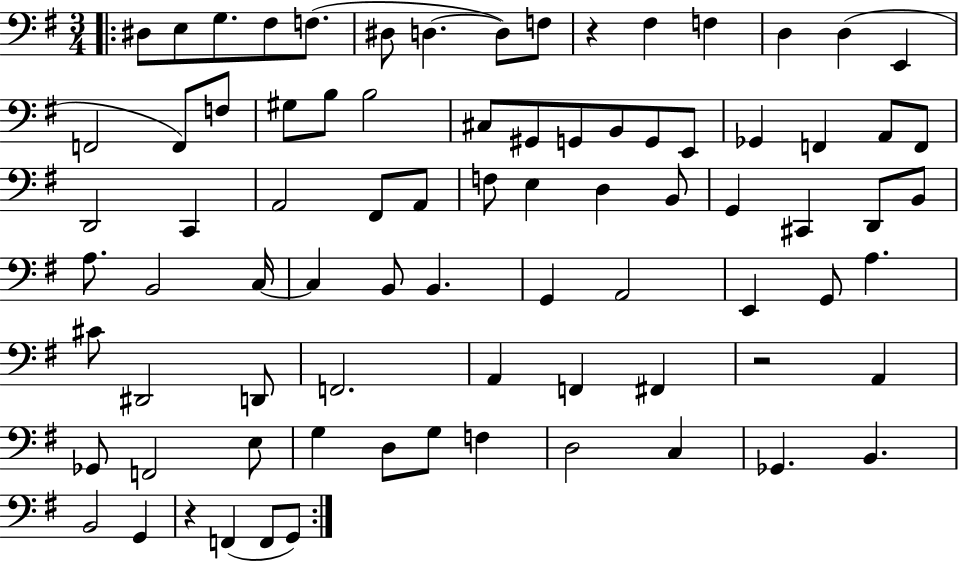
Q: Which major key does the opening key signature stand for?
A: G major